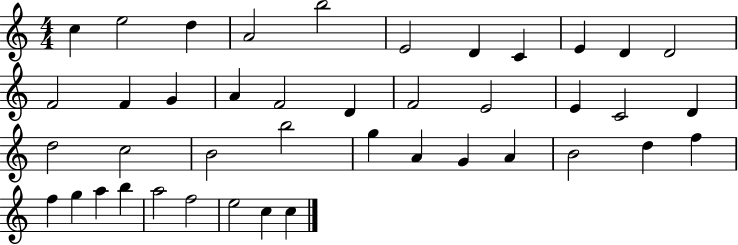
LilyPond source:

{
  \clef treble
  \numericTimeSignature
  \time 4/4
  \key c \major
  c''4 e''2 d''4 | a'2 b''2 | e'2 d'4 c'4 | e'4 d'4 d'2 | \break f'2 f'4 g'4 | a'4 f'2 d'4 | f'2 e'2 | e'4 c'2 d'4 | \break d''2 c''2 | b'2 b''2 | g''4 a'4 g'4 a'4 | b'2 d''4 f''4 | \break f''4 g''4 a''4 b''4 | a''2 f''2 | e''2 c''4 c''4 | \bar "|."
}